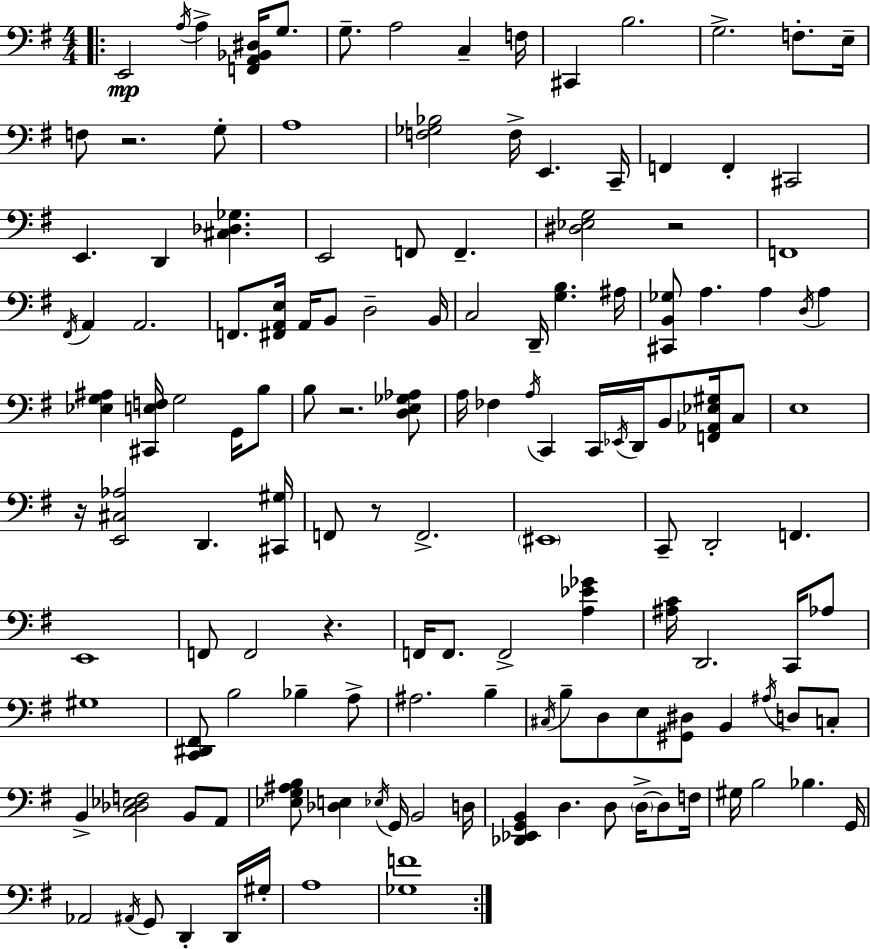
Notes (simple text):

E2/h {A3/s} A3/q [F2,A2,Bb2,D#3]/s G3/e. G3/e. A3/h C3/q F3/s C#2/q B3/h. G3/h. F3/e. E3/s F3/e R/h. G3/e A3/w [F3,Gb3,Bb3]/h F3/s E2/q. C2/s F2/q F2/q C#2/h E2/q. D2/q [C#3,Db3,Gb3]/q. E2/h F2/e F2/q. [D#3,Eb3,G3]/h R/h F2/w {F#2/s} A2/q A2/h. F2/e. [F#2,A2,E3]/s A2/s B2/e D3/h B2/s C3/h D2/s [G3,B3]/q. A#3/s [C#2,B2,Gb3]/e A3/q. A3/q {D3/s} A3/q [Eb3,G3,A#3]/q [C#2,E3,F3]/s G3/h G2/s B3/e B3/e R/h. [D3,E3,Gb3,Ab3]/e A3/s Fb3/q {A3/s} C2/q C2/s {Eb2/s} D2/s B2/e [F2,Ab2,Eb3,G#3]/s C3/e E3/w R/s [E2,C#3,Ab3]/h D2/q. [C#2,G#3]/s F2/e R/e F2/h. E#2/w C2/e D2/h F2/q. E2/w F2/e F2/h R/q. F2/s F2/e. F2/h [A3,Eb4,Gb4]/q [A#3,C4]/s D2/h. C2/s Ab3/e G#3/w [C2,D#2,F#2]/e B3/h Bb3/q A3/e A#3/h. B3/q {C#3/s} B3/e D3/e E3/e [G#2,D#3]/e B2/q {A#3/s} D3/e C3/e B2/q [C3,Db3,Eb3,F3]/h B2/e A2/e [Eb3,G3,A#3,B3]/e [Db3,E3]/q {Eb3/s} G2/s B2/h D3/s [Db2,Eb2,G2,B2]/q D3/q. D3/e D3/s D3/e F3/s G#3/s B3/h Bb3/q. G2/s Ab2/h {A#2/s} G2/e D2/q D2/s G#3/s A3/w [Gb3,F4]/w